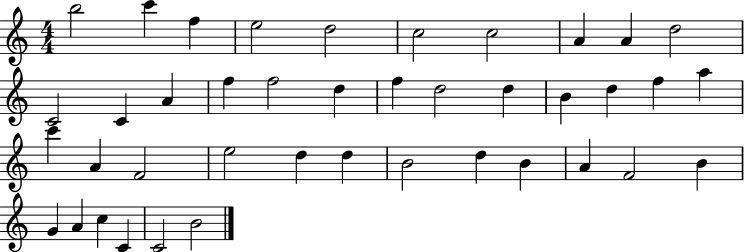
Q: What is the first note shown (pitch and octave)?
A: B5